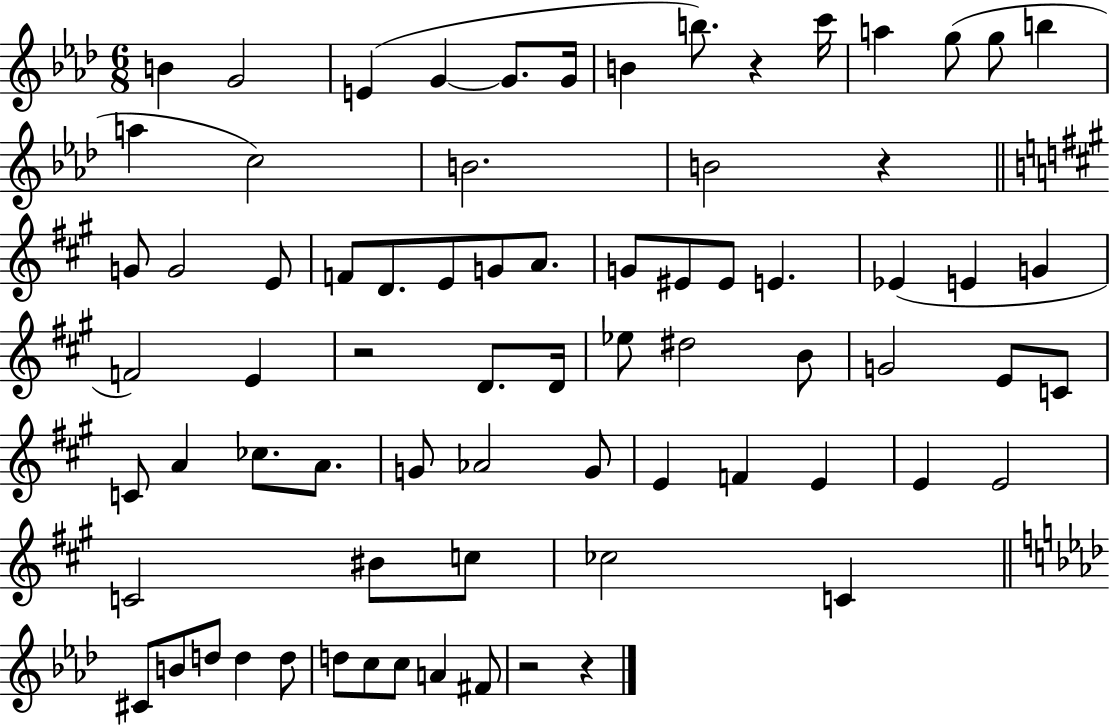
{
  \clef treble
  \numericTimeSignature
  \time 6/8
  \key aes \major
  b'4 g'2 | e'4( g'4~ g'8. g'16 | b'4 b''8.) r4 c'''16 | a''4 g''8( g''8 b''4 | \break a''4 c''2) | b'2. | b'2 r4 | \bar "||" \break \key a \major g'8 g'2 e'8 | f'8 d'8. e'8 g'8 a'8. | g'8 eis'8 eis'8 e'4. | ees'4( e'4 g'4 | \break f'2) e'4 | r2 d'8. d'16 | ees''8 dis''2 b'8 | g'2 e'8 c'8 | \break c'8 a'4 ces''8. a'8. | g'8 aes'2 g'8 | e'4 f'4 e'4 | e'4 e'2 | \break c'2 bis'8 c''8 | ces''2 c'4 | \bar "||" \break \key aes \major cis'8 b'8 d''8 d''4 d''8 | d''8 c''8 c''8 a'4 fis'8 | r2 r4 | \bar "|."
}